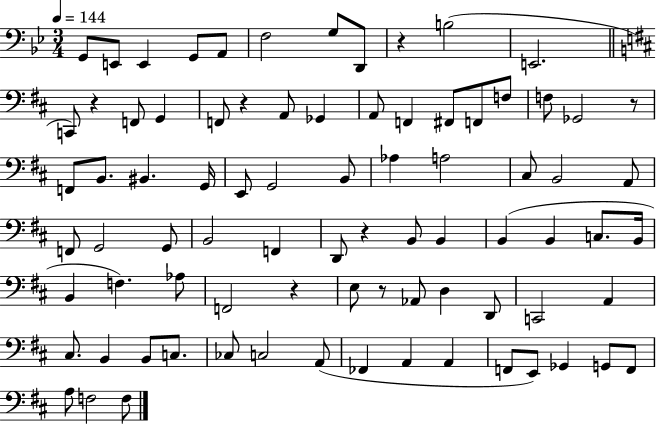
X:1
T:
M:3/4
L:1/8
Q:1/4=144
K:Bb clef=bass
G,, =E,, =E,,2 G,, A,, | F,4 G, D,, | z2 (=B,4 | =E,,6 ||
K:D clef=bass
=C,,) z2 =F,, G,,2 | =F,, z2 A,, _G,,2 | A,, =F,,2 ^F,, =F,, =F, | =F, _G,,4 z |
=F,, B,,3/2 ^B,,3 G,,/2 | E,, G,,4 B,, | _A,2 =A,4 | C, B,,4 A,, |
=F,, G,,4 G,, | B,,4 =F,,2 | D,, z2 B,, B,,2 | (B,,2 B,,2 =C,3/2 B,,/2 |
B,,2 =F,3) _A, | =F,,4 z2 | E, z _A,, D,2 D,, | =C,,4 A,,2 |
C,3/2 B,,2 B,, =C,3/2 | _C, =C,4 (A,, | _F,,2 A,,2 A,,2 | =F,, E,,) _G,,2 =G,, =F,, |
A, =F,4 =F, |]